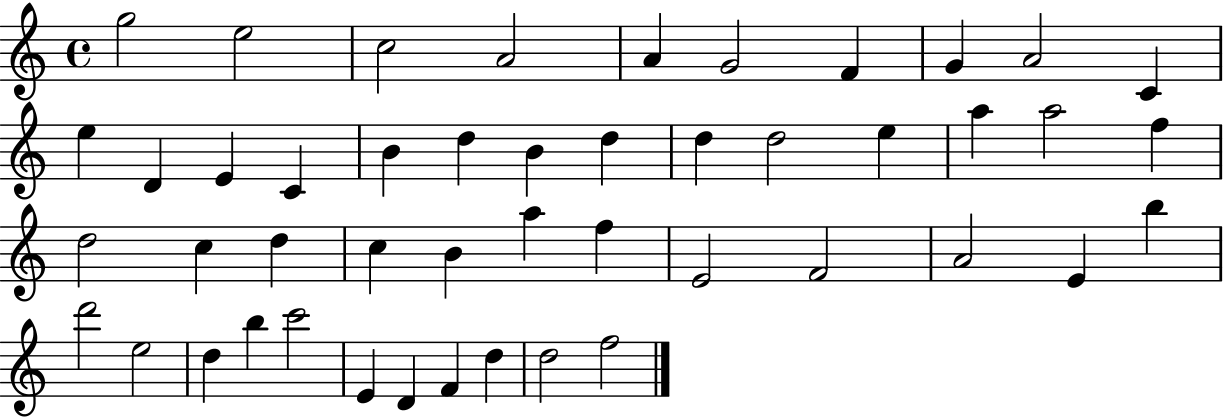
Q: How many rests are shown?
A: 0